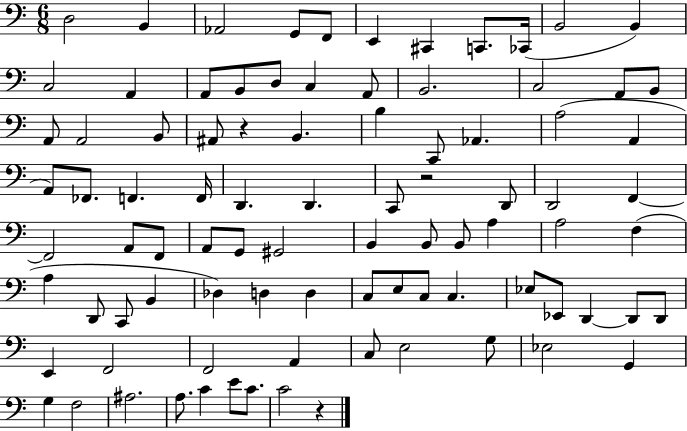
D3/h B2/q Ab2/h G2/e F2/e E2/q C#2/q C2/e. Cb2/s B2/h B2/q C3/h A2/q A2/e B2/e D3/e C3/q A2/e B2/h. C3/h A2/e B2/e A2/e A2/h B2/e A#2/e R/q B2/q. B3/q C2/e Ab2/q. A3/h A2/q A2/e Fb2/e. F2/q. F2/s D2/q. D2/q. C2/e R/h D2/e D2/h F2/q F2/h A2/e F2/e A2/e G2/e G#2/h B2/q B2/e B2/e A3/q A3/h F3/q A3/q D2/e C2/e B2/q Db3/q D3/q D3/q C3/e E3/e C3/e C3/q. Eb3/e Eb2/e D2/q D2/e D2/e E2/q F2/h F2/h A2/q C3/e E3/h G3/e Eb3/h G2/q G3/q F3/h A#3/h. A3/e. C4/q E4/e C4/e. C4/h R/q